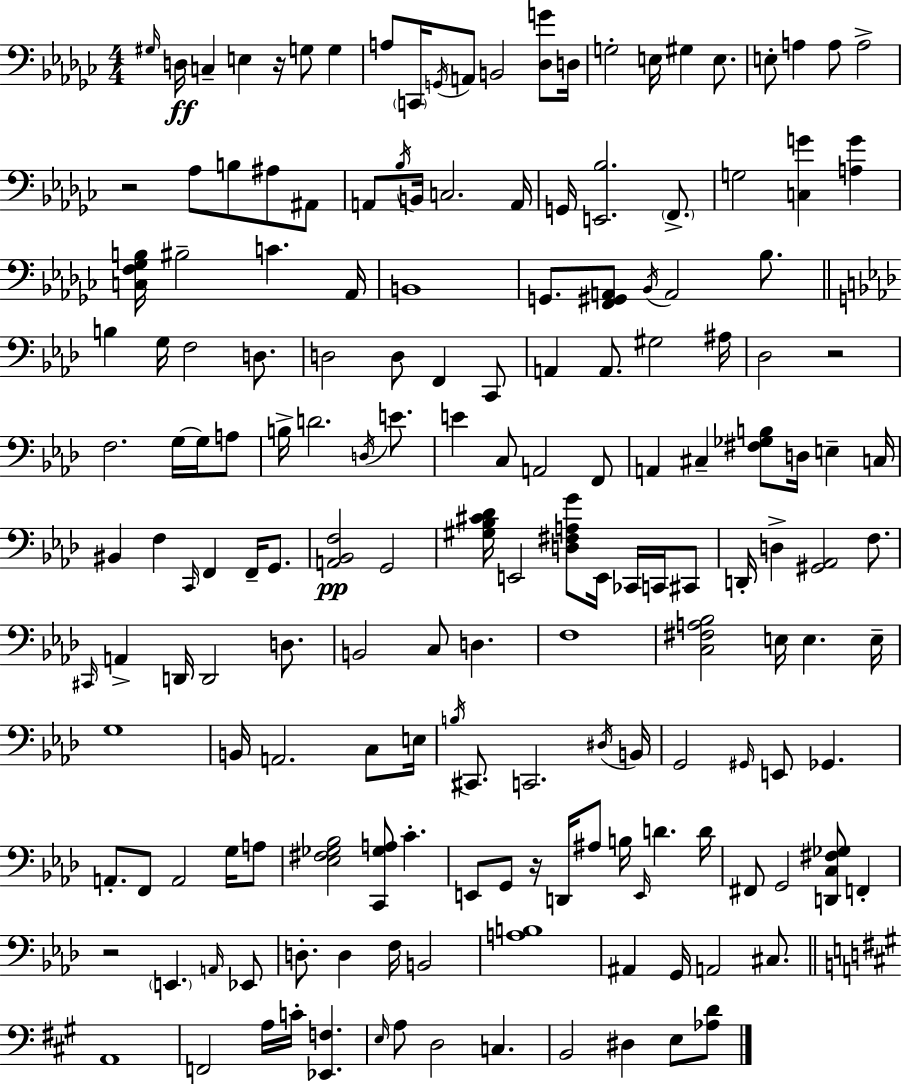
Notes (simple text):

{G#3/s} D3/s C3/q E3/q R/s G3/e G3/q A3/e C2/s {G2/s} A2/e B2/h [Db3,G4]/e D3/s G3/h E3/s G#3/q E3/e. E3/e A3/q A3/e A3/h R/h Ab3/e B3/e A#3/e A#2/e A2/e {Bb3/s} B2/s C3/h. A2/s G2/s [E2,Bb3]/h. F2/e. G3/h [C3,G4]/q [A3,G4]/q [C3,F3,Gb3,B3]/s B#3/h C4/q. Ab2/s B2/w G2/e. [F2,G#2,A2]/e {Bb2/s} A2/h Bb3/e. B3/q G3/s F3/h D3/e. D3/h D3/e F2/q C2/e A2/q A2/e. G#3/h A#3/s Db3/h R/h F3/h. G3/s G3/s A3/e B3/s D4/h. {D3/s} E4/e. E4/q C3/e A2/h F2/e A2/q C#3/q [F#3,Gb3,B3]/e D3/s E3/q C3/s B#2/q F3/q {C2/s} F2/q F2/s G2/e. [A2,Bb2,F3]/h G2/h [G#3,Bb3,C#4,Db4]/s E2/h [D3,F#3,A3,G4]/e E2/s Cb2/s C2/s C#2/e D2/s D3/q [G#2,Ab2]/h F3/e. {C#2/s} A2/q D2/s D2/h D3/e. B2/h C3/e D3/q. F3/w [C3,F#3,A3,Bb3]/h E3/s E3/q. E3/s G3/w B2/s A2/h. C3/e E3/s {B3/s} C#2/e. C2/h. {D#3/s} B2/s G2/h {G#2/s} E2/e Gb2/q. A2/e. F2/e A2/h G3/s A3/e [Eb3,F#3,Gb3,Bb3]/h [C2,Gb3,A3]/e C4/q. E2/e G2/e R/s D2/s A#3/e B3/s {E2/s} D4/q. D4/s F#2/e G2/h [D2,C3,F#3,Gb3]/e F2/q R/h E2/q. {A2/s} Eb2/e D3/e. D3/q F3/s B2/h [A3,B3]/w A#2/q G2/s A2/h C#3/e. A2/w F2/h A3/s C4/s [Eb2,F3]/q. {E3/s} A3/e D3/h C3/q. B2/h D#3/q E3/e [Ab3,D4]/e